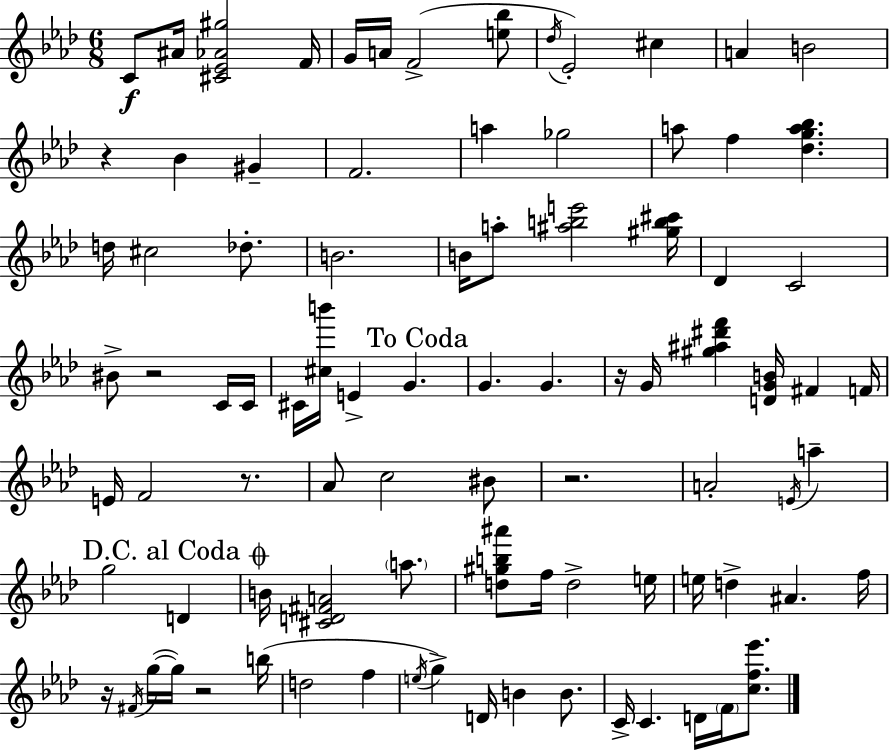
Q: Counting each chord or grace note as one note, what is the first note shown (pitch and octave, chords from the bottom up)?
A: C4